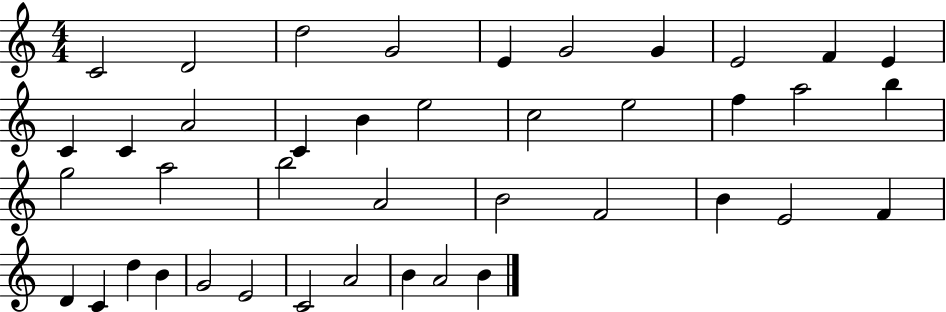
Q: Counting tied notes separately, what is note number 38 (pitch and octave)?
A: A4